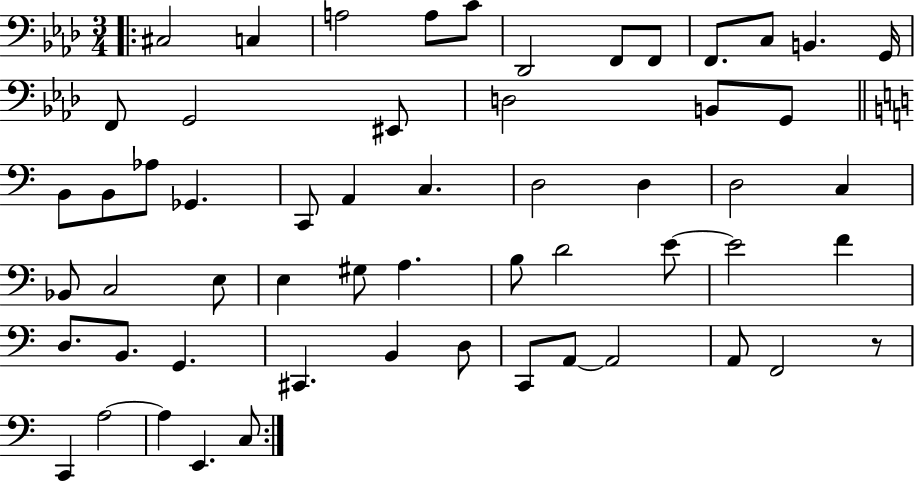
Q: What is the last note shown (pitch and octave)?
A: C3